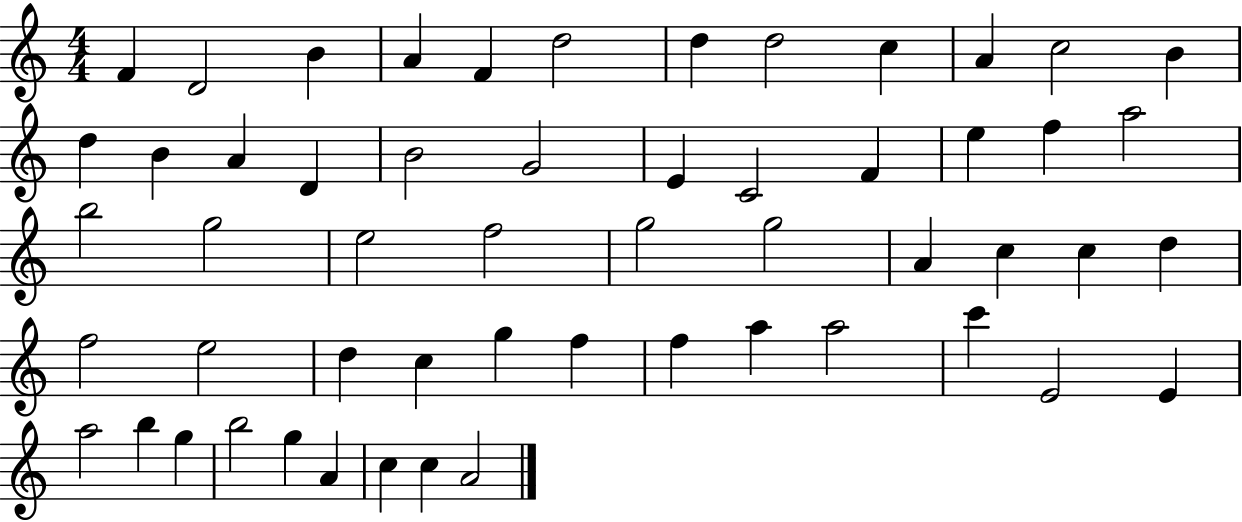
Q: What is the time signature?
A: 4/4